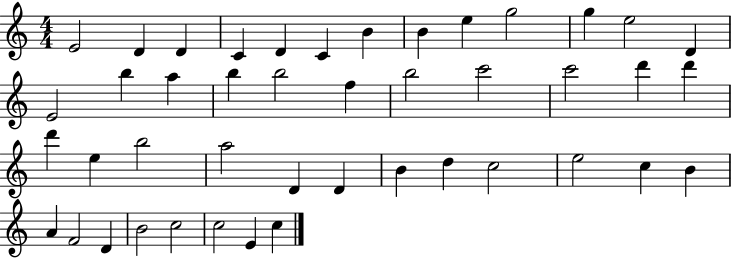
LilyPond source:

{
  \clef treble
  \numericTimeSignature
  \time 4/4
  \key c \major
  e'2 d'4 d'4 | c'4 d'4 c'4 b'4 | b'4 e''4 g''2 | g''4 e''2 d'4 | \break e'2 b''4 a''4 | b''4 b''2 f''4 | b''2 c'''2 | c'''2 d'''4 d'''4 | \break d'''4 e''4 b''2 | a''2 d'4 d'4 | b'4 d''4 c''2 | e''2 c''4 b'4 | \break a'4 f'2 d'4 | b'2 c''2 | c''2 e'4 c''4 | \bar "|."
}